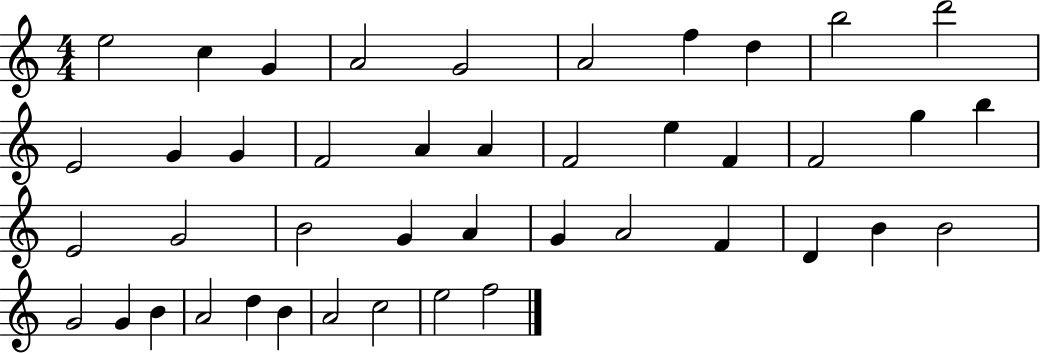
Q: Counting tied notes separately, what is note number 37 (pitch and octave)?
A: A4